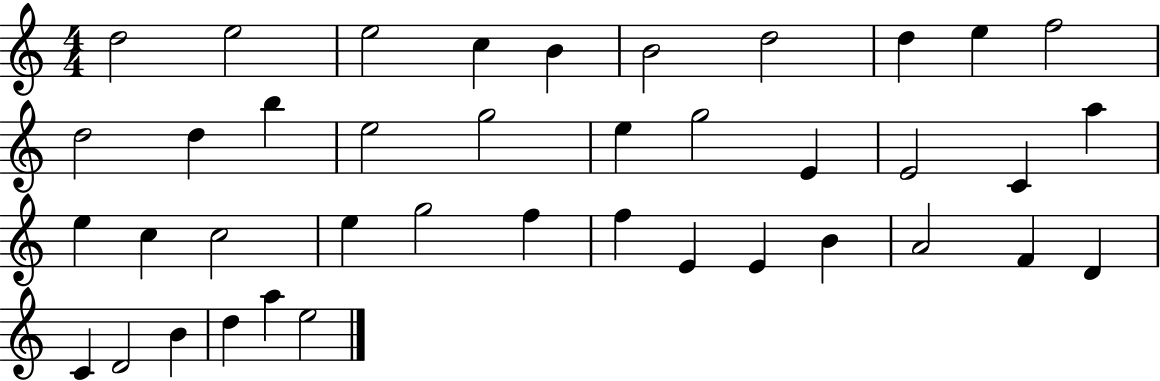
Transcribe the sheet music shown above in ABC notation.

X:1
T:
M:4/4
L:1/8
K:C
d4 e4 | e4 c2 B2 | B4 d4 | d2 e2 f4 |
d4 d2 b2 | e4 g4 | e2 g4 E2 | E4 C2 a2 |
e2 c2 c4 | e2 g4 f2 | f2 E2 E2 B2 | A4 F2 D2 |
C2 D4 B2 | d2 a2 e4 |]